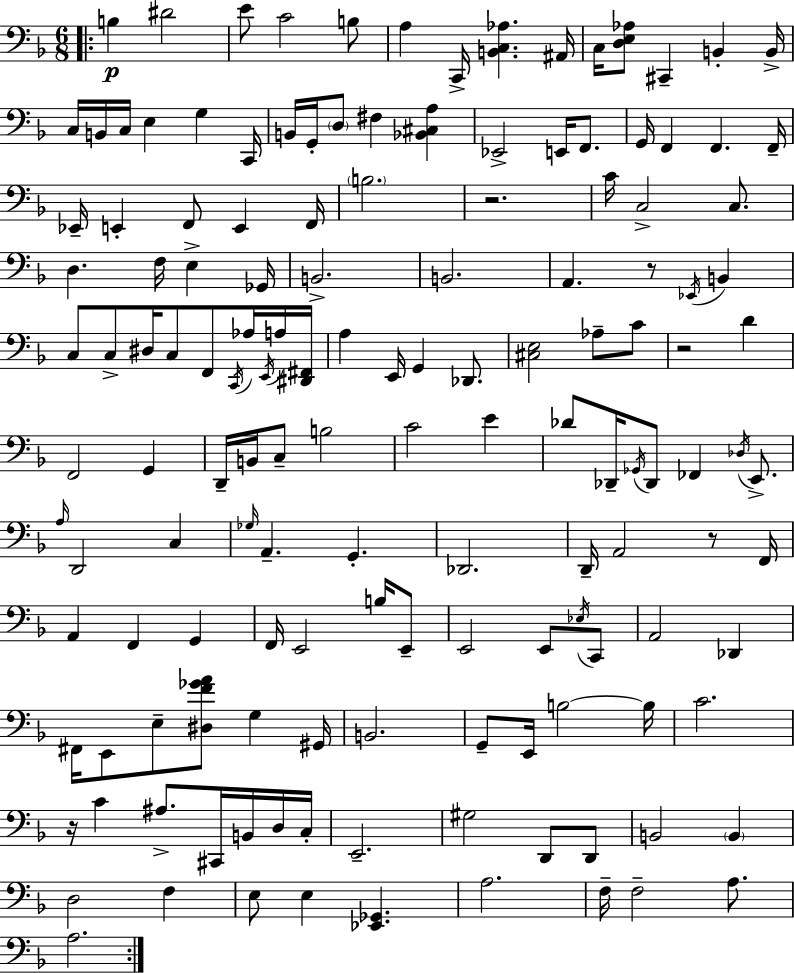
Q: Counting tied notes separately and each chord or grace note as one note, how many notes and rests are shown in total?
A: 145